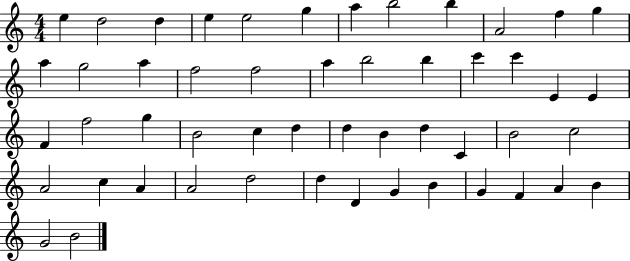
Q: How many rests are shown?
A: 0